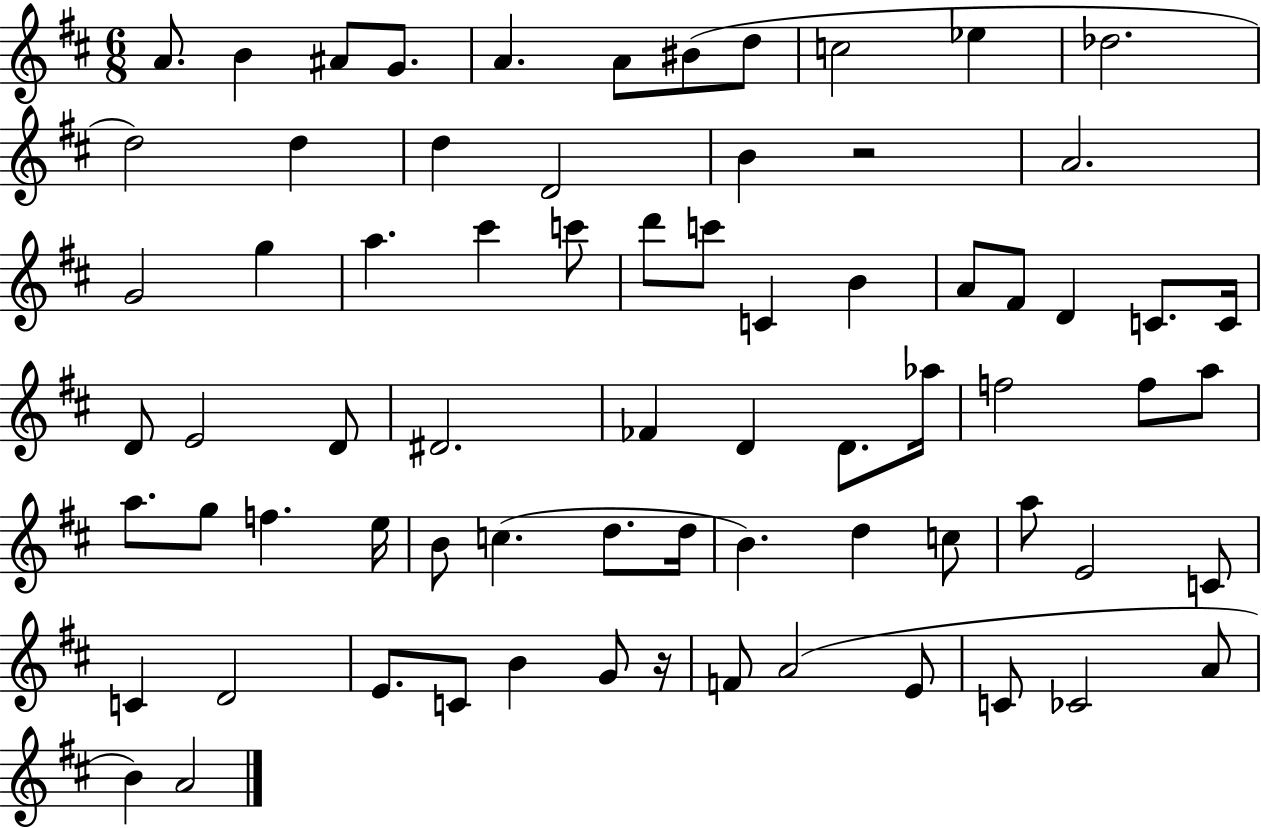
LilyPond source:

{
  \clef treble
  \numericTimeSignature
  \time 6/8
  \key d \major
  a'8. b'4 ais'8 g'8. | a'4. a'8 bis'8( d''8 | c''2 ees''4 | des''2. | \break d''2) d''4 | d''4 d'2 | b'4 r2 | a'2. | \break g'2 g''4 | a''4. cis'''4 c'''8 | d'''8 c'''8 c'4 b'4 | a'8 fis'8 d'4 c'8. c'16 | \break d'8 e'2 d'8 | dis'2. | fes'4 d'4 d'8. aes''16 | f''2 f''8 a''8 | \break a''8. g''8 f''4. e''16 | b'8 c''4.( d''8. d''16 | b'4.) d''4 c''8 | a''8 e'2 c'8 | \break c'4 d'2 | e'8. c'8 b'4 g'8 r16 | f'8 a'2( e'8 | c'8 ces'2 a'8 | \break b'4) a'2 | \bar "|."
}